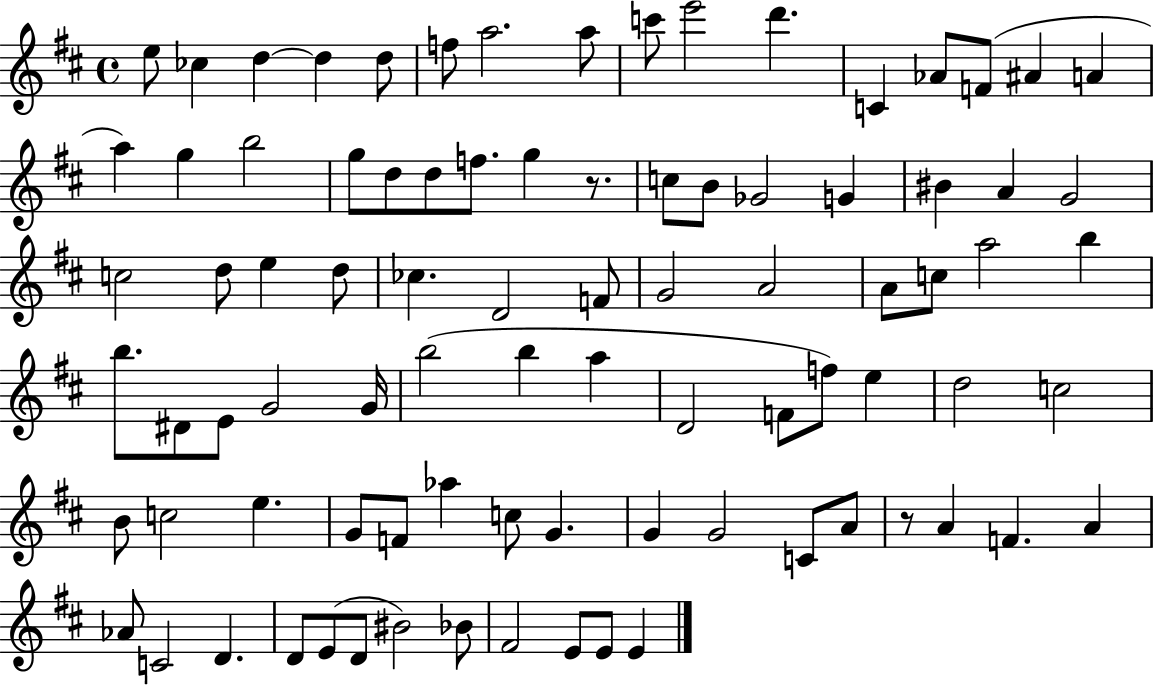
{
  \clef treble
  \time 4/4
  \defaultTimeSignature
  \key d \major
  e''8 ces''4 d''4~ d''4 d''8 | f''8 a''2. a''8 | c'''8 e'''2 d'''4. | c'4 aes'8 f'8( ais'4 a'4 | \break a''4) g''4 b''2 | g''8 d''8 d''8 f''8. g''4 r8. | c''8 b'8 ges'2 g'4 | bis'4 a'4 g'2 | \break c''2 d''8 e''4 d''8 | ces''4. d'2 f'8 | g'2 a'2 | a'8 c''8 a''2 b''4 | \break b''8. dis'8 e'8 g'2 g'16 | b''2( b''4 a''4 | d'2 f'8 f''8) e''4 | d''2 c''2 | \break b'8 c''2 e''4. | g'8 f'8 aes''4 c''8 g'4. | g'4 g'2 c'8 a'8 | r8 a'4 f'4. a'4 | \break aes'8 c'2 d'4. | d'8 e'8( d'8 bis'2) bes'8 | fis'2 e'8 e'8 e'4 | \bar "|."
}